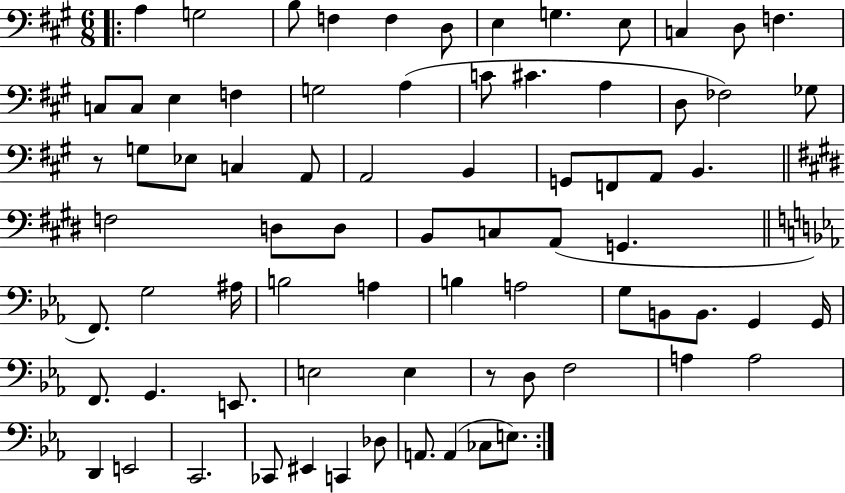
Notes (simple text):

A3/q G3/h B3/e F3/q F3/q D3/e E3/q G3/q. E3/e C3/q D3/e F3/q. C3/e C3/e E3/q F3/q G3/h A3/q C4/e C#4/q. A3/q D3/e Fb3/h Gb3/e R/e G3/e Eb3/e C3/q A2/e A2/h B2/q G2/e F2/e A2/e B2/q. F3/h D3/e D3/e B2/e C3/e A2/e G2/q. F2/e. G3/h A#3/s B3/h A3/q B3/q A3/h G3/e B2/e B2/e. G2/q G2/s F2/e. G2/q. E2/e. E3/h E3/q R/e D3/e F3/h A3/q A3/h D2/q E2/h C2/h. Cb2/e E#2/q C2/q Db3/e A2/e. A2/q Cb3/e E3/e.